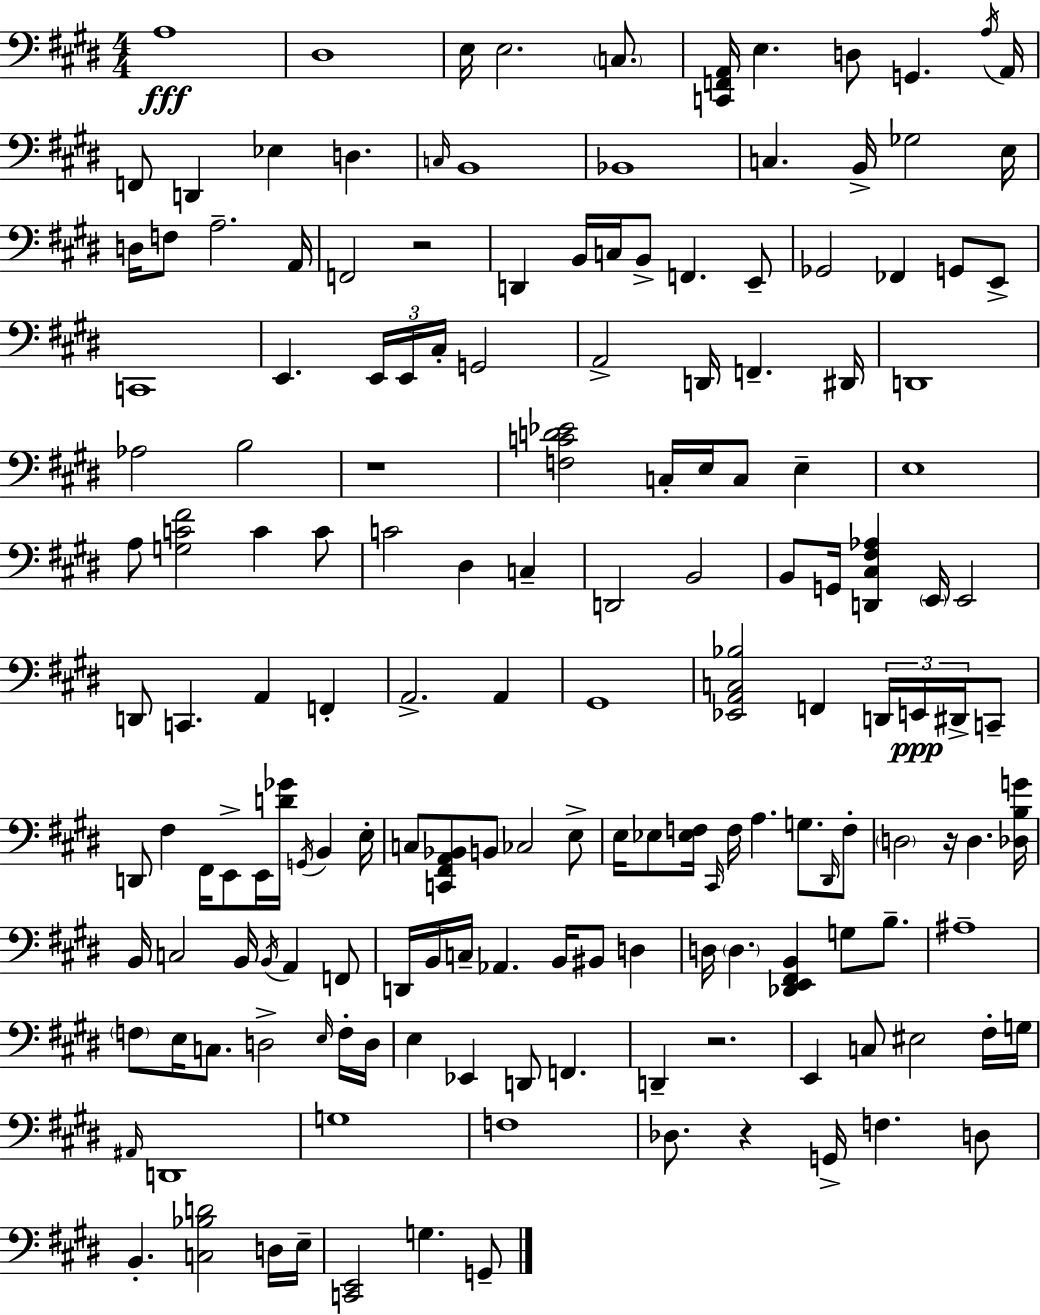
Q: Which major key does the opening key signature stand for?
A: E major